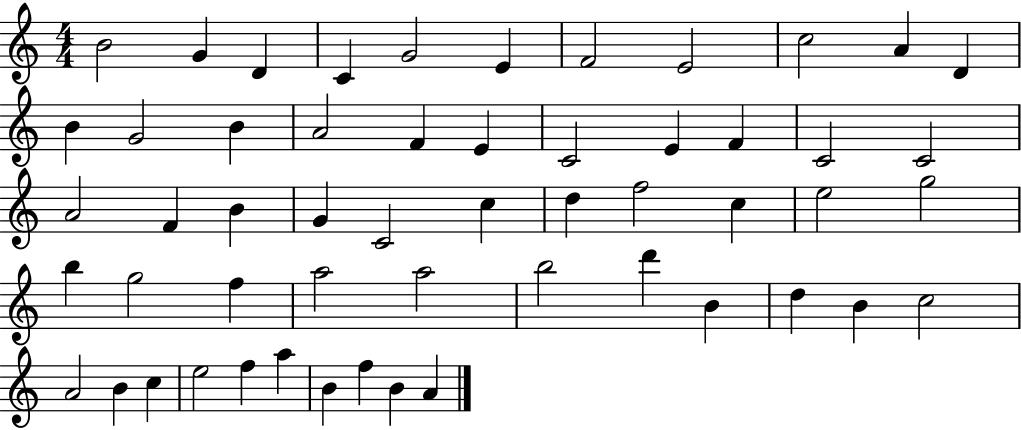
X:1
T:
M:4/4
L:1/8
K:C
B4 G2 D2 | C2 G4 E2 | F4 E4 | c4 A2 D2 |
B2 G4 B2 | A4 F2 E2 | C4 E2 F2 | C4 C4 |
A4 F2 B2 | G2 C4 c2 | d2 f4 c2 | e4 g4 |
b2 g4 f2 | a4 a4 | b4 d'2 B2 | d2 B2 c4 |
A4 B2 c2 | e4 f2 a2 | B2 f2 B2 A2 |]